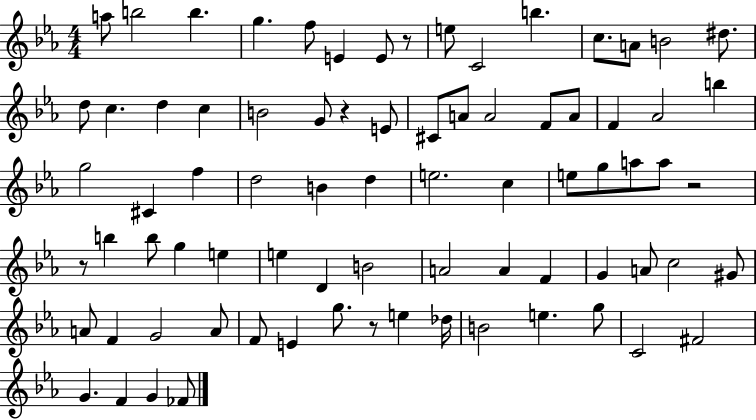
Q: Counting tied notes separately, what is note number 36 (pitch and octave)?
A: E5